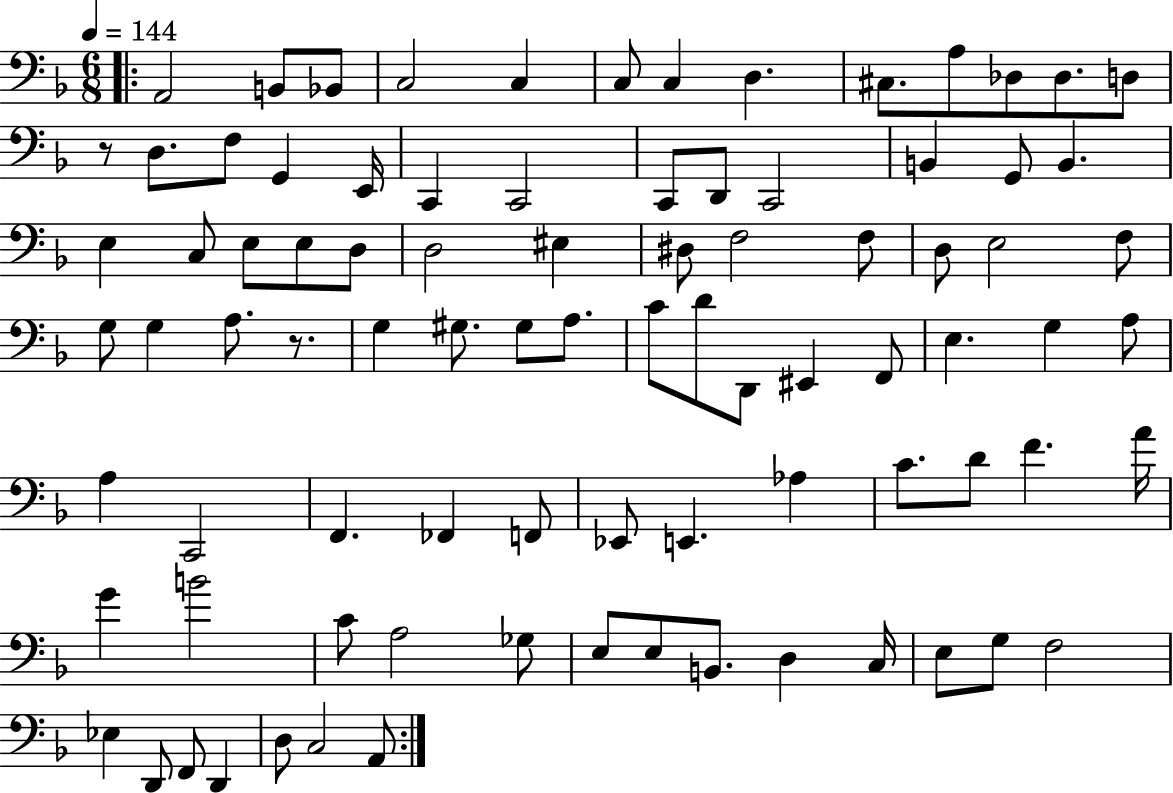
X:1
T:
M:6/8
L:1/8
Q:1/4=144
K:F clef=bass
|: A,,4 =B,, _B,, | C,4 C,2 | C, C,2 D,3 | ^C,3/2 A, _D, _D,3/2 =D, |
z D,3/2 F, G,,2 E,,/2 | C,,2 C,,4 | C,, D,, C,,4 | =B,,2 G,, =B,,3 |
E,2 C, E, E, D, | D,4 ^E,2 | ^D, F,4 F, | D, E,4 F, |
G, G,2 A,3/2 z3/2 | G,2 ^G,3/2 ^G, A,3/2 | C D D,, ^E,,2 F,, | E,3 G,2 A, |
A,2 C,,4 | F,,3 _F,,2 =F,, | _E,, =E,,3 _A,2 | C3/2 D F3 A/2 |
G2 =B4 | C A,4 _G, | E, E, =B,,3/2 D,2 C,/2 | E, G, F,4 |
_E,2 D,, F,, D,,2 | D, C,4 A,, :|